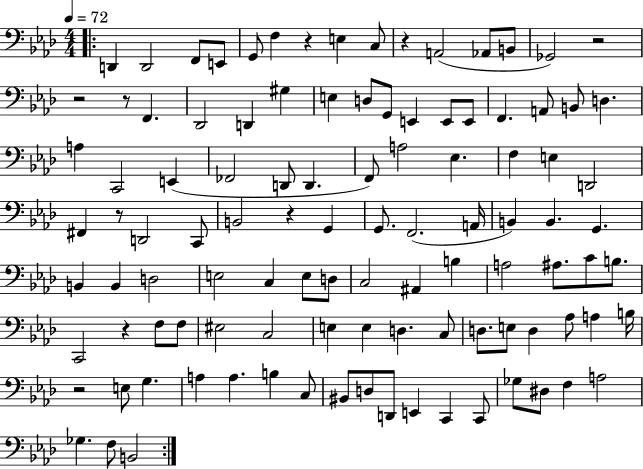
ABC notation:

X:1
T:
M:4/4
L:1/8
Q:1/4=72
K:Ab clef=bass
|: =D,,2 =D,,4 F,, =E,, | G,, F,2 z2 =E,2 C, | z2 (=A,,4 _A,, =B,, | _G,,4) z4 |
z4 z F,,3 | D,,4 =D,,2 ^G,2 | =E,2 =D, G,, =E,,2 =E,, =E,, | F,,3 =A,, =B,, =D,3 |
=A,2 C,,4 (=E,,2 | _F,,4 =D,, =D,,3 | F,,) =A,4 E,3 | F,2 =E,2 =D,,4 |
^F,,2 z =D,,4 C,, | =B,,4 z2 G,,2 | G,,3/2 (F,,6 =A,,/2 | =B,,2) =B,,3 G,,3 |
=B,,2 =B,,2 =D,4 | =E,4 C,2 =E, =D, | C,4 ^A,,2 =B,2 | =A,4 ^A,3/2 C =B,3/2 |
C,,4 z2 F, F, | ^E,4 C,4 | =E,2 =E,2 =D,3 C, | =D,3/2 =E, =D,2 A, =A,2 =B,/2 |
z4 =E, G,3 | =A,2 =A,3 =B,2 C, | ^B,, =D, =D,, =E,,2 C,,2 C,, | _G, ^D, F,2 =A,4 |
_G,3 F, =B,,4 :|